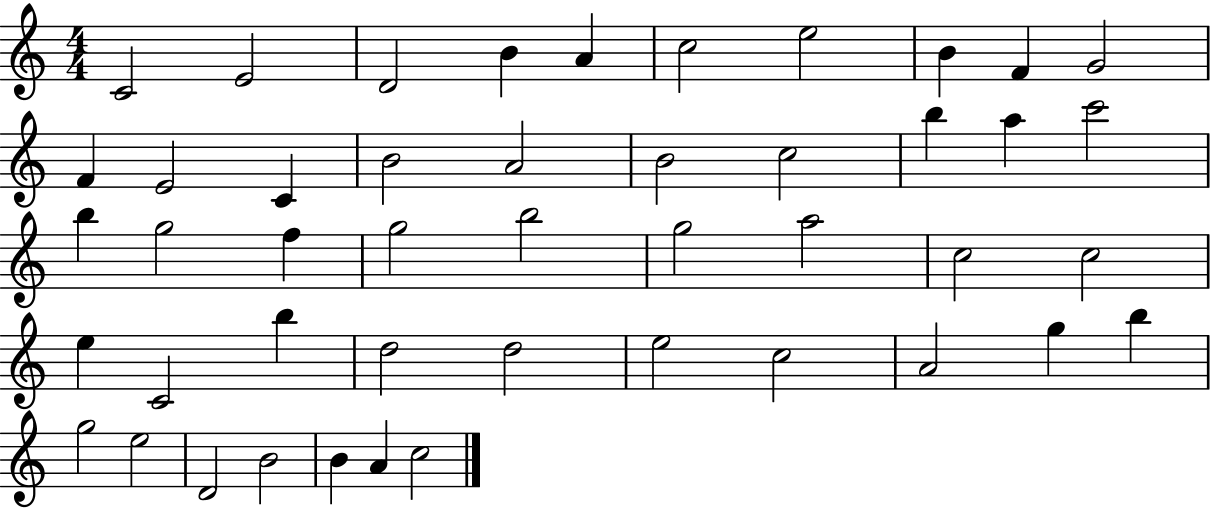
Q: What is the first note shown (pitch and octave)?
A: C4